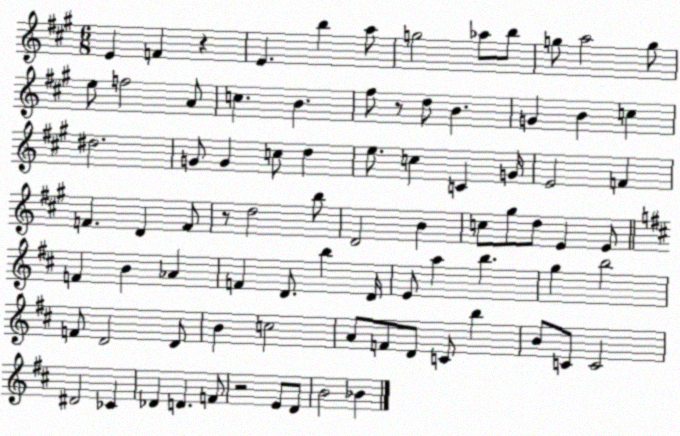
X:1
T:
M:6/8
L:1/8
K:A
E2 =F2 z2 | E3 b2 a | =g4 _a b | =g a4 =g |
e =f4 A | =c3 B3 | f z d B3 | =G2 B2 =c2 |
^d6 | =G =G2 =c d2 | e3/2 =c2 =C2 =G/2 | E4 =F2 |
=F3 D2 =F | z d4 b | D4 B2 | =c g d E2 E ||
K:D
=F2 B2 _A2 | =F2 D3/2 b2 D/2 | E a2 b3 | g2 b4 |
=F D4 D | B2 =c4 | A =F D =C b2 | B =C =C4 |
^D4 _C2 | _D2 =D3 =F | z4 E D | B4 _B2 |]